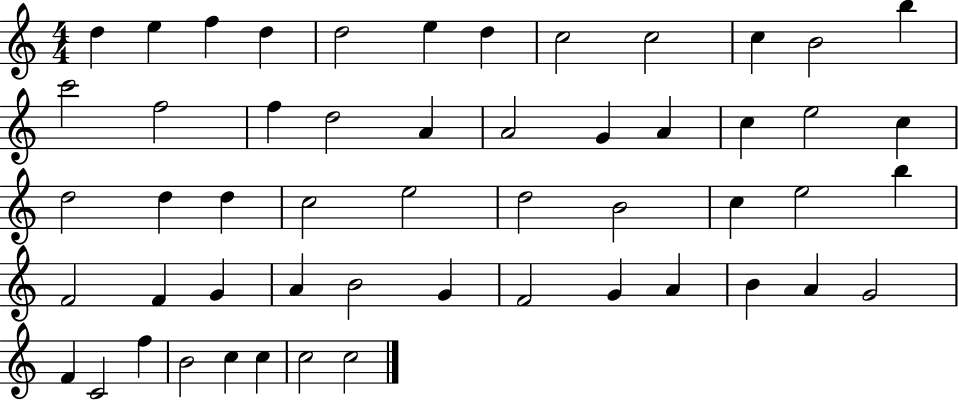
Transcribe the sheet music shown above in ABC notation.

X:1
T:
M:4/4
L:1/8
K:C
d2 e2 f2 d2 | d4 e2 d2 | c4 c4 | c2 B4 b2 |
c'4 f4 | f2 d4 A2 | A4 G2 A2 | c2 e4 c2 |
d4 d2 d2 | c4 e4 | d4 B4 | c2 e4 b2 |
F4 F2 G2 | A2 B4 G2 | F4 G2 A2 | B2 A2 G4 |
F2 C4 f2 | B4 c2 c2 | c4 c4 |]